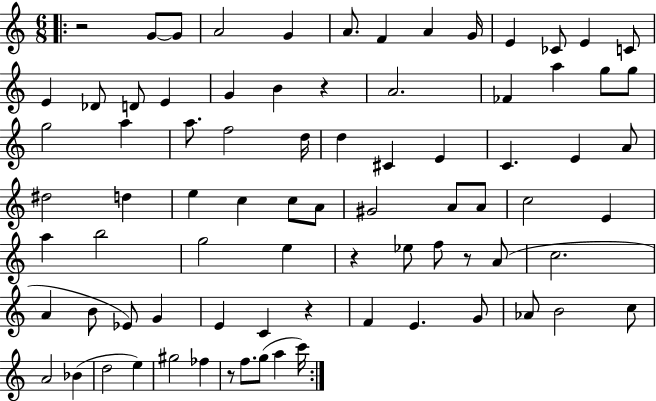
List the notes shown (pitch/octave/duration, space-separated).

R/h G4/e G4/e A4/h G4/q A4/e. F4/q A4/q G4/s E4/q Cb4/e E4/q C4/e E4/q Db4/e D4/e E4/q G4/q B4/q R/q A4/h. Fb4/q A5/q G5/e G5/e G5/h A5/q A5/e. F5/h D5/s D5/q C#4/q E4/q C4/q. E4/q A4/e D#5/h D5/q E5/q C5/q C5/e A4/e G#4/h A4/e A4/e C5/h E4/q A5/q B5/h G5/h E5/q R/q Eb5/e F5/e R/e A4/e C5/h. A4/q B4/e Eb4/e G4/q E4/q C4/q R/q F4/q E4/q. G4/e Ab4/e B4/h C5/e A4/h Bb4/q D5/h E5/q G#5/h Fb5/q R/e F5/e. G5/e A5/q C6/s